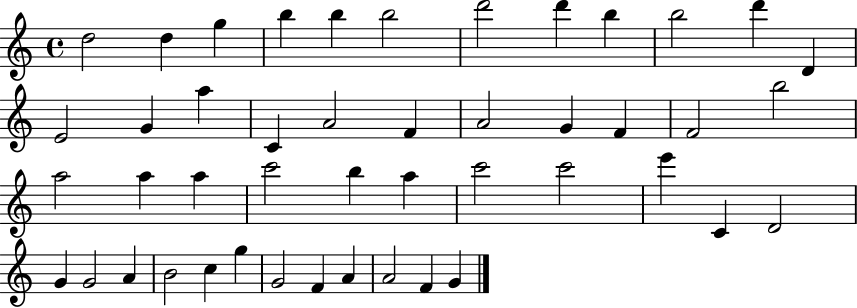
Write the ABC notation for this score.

X:1
T:
M:C
L:1/8
K:C
d4 d2 g2 | b2 b2 b4 | d'4 d'2 b2 | b4 d'2 D2 |
E4 G2 a2 | C2 A4 F2 | A4 G2 F2 | F4 b4 |
a4 a2 a2 | c'4 b2 a2 | c'4 c'4 | e'2 C2 D4 |
G2 G4 A2 | B4 c2 g2 | G4 F2 A2 | A4 F2 G2 |]